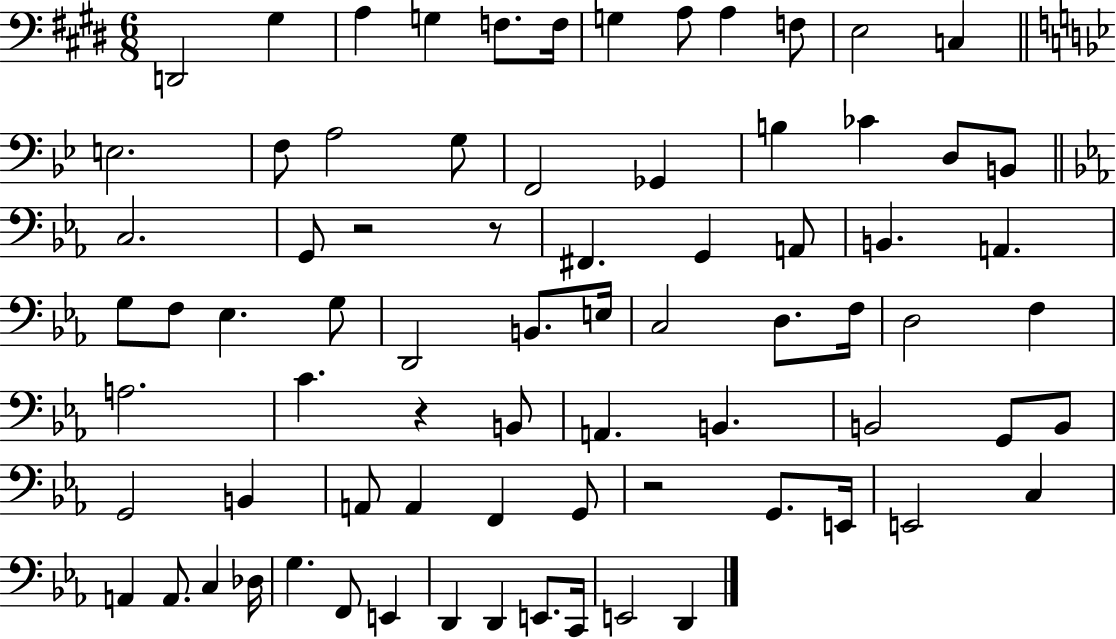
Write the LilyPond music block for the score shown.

{
  \clef bass
  \numericTimeSignature
  \time 6/8
  \key e \major
  d,2 gis4 | a4 g4 f8. f16 | g4 a8 a4 f8 | e2 c4 | \break \bar "||" \break \key bes \major e2. | f8 a2 g8 | f,2 ges,4 | b4 ces'4 d8 b,8 | \break \bar "||" \break \key ees \major c2. | g,8 r2 r8 | fis,4. g,4 a,8 | b,4. a,4. | \break g8 f8 ees4. g8 | d,2 b,8. e16 | c2 d8. f16 | d2 f4 | \break a2. | c'4. r4 b,8 | a,4. b,4. | b,2 g,8 b,8 | \break g,2 b,4 | a,8 a,4 f,4 g,8 | r2 g,8. e,16 | e,2 c4 | \break a,4 a,8. c4 des16 | g4. f,8 e,4 | d,4 d,4 e,8. c,16 | e,2 d,4 | \break \bar "|."
}